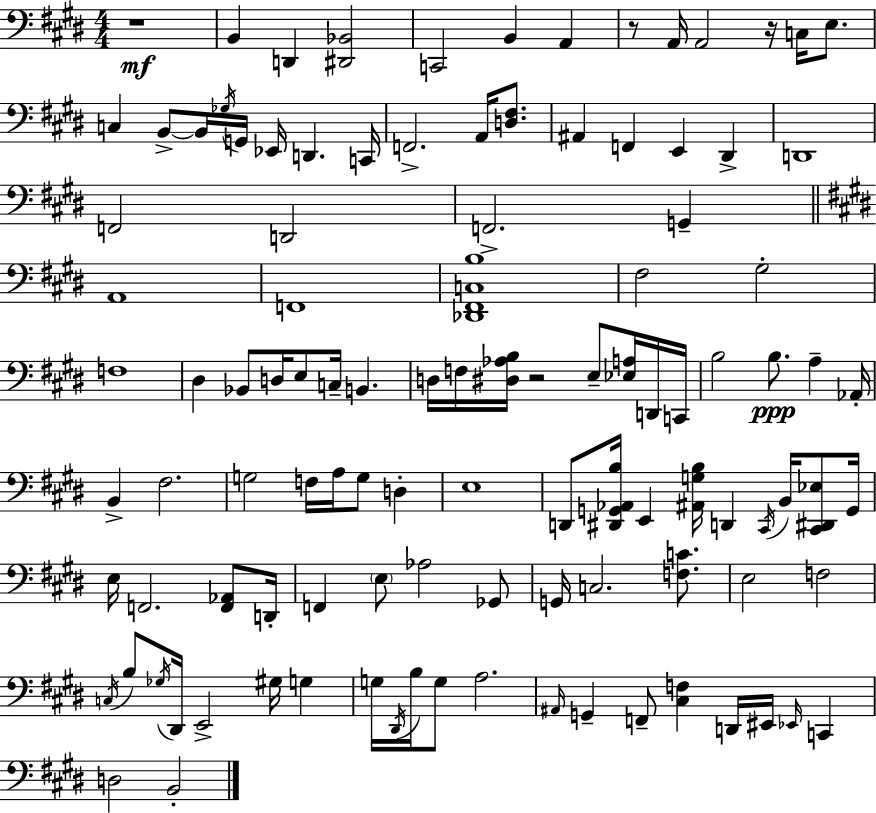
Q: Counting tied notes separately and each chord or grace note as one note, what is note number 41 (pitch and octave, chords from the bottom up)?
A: C3